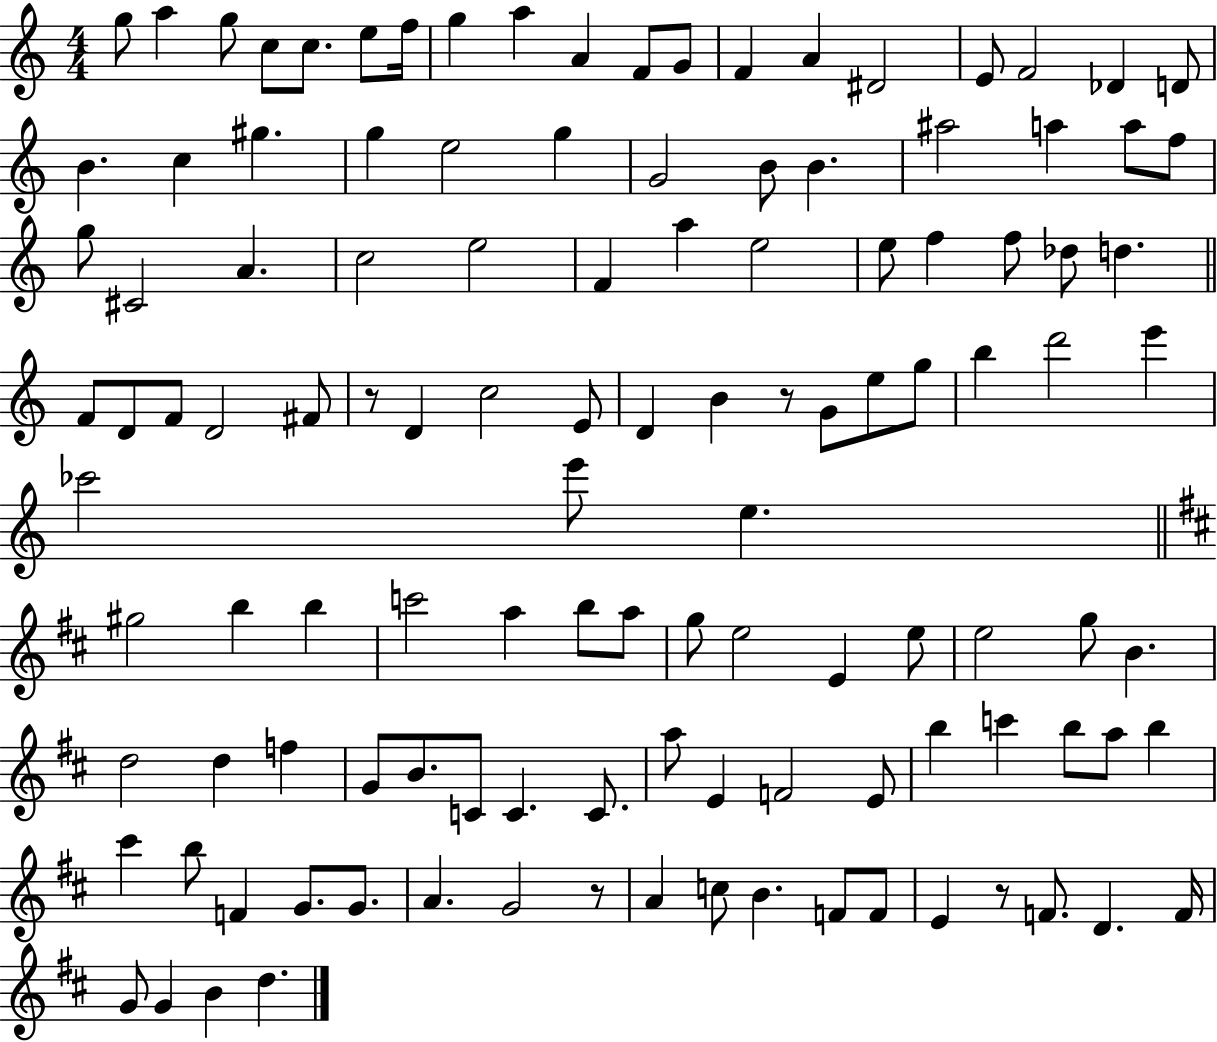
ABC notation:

X:1
T:
M:4/4
L:1/8
K:C
g a2 g c c3/2 e f/2 | g2 a2 A2 F G | F2 A2 ^D4 | E F4 _D2 =D |
B3 c2 ^g3 | g2 e4 g2 | G4 B B3 | ^a4 =a2 =a f |
g ^C4 A3 | c4 e4 | F2 a2 e4 | e f2 f _d =d3 ||
K:Am
F D F D4 ^F | z D2 c4 E | D2 B2 z G e g | b2 d'4 e'2 |
_c'4 e' e3 ||
K:D
^g4 b2 b2 | =c'4 a2 b a | g e4 E2 e | e4 g B3 |
d4 d2 =f2 | G B3/2 =C =C3 =C3/2 | a E2 =F4 E | b2 =c'2 b a b2 |
c'2 b =F2 G3/2 G3/2 | A3 G4 z | A2 =c B3 =F =F | E2 z =F3/2 D3 =F/2 |
G G2 B2 d3 |]